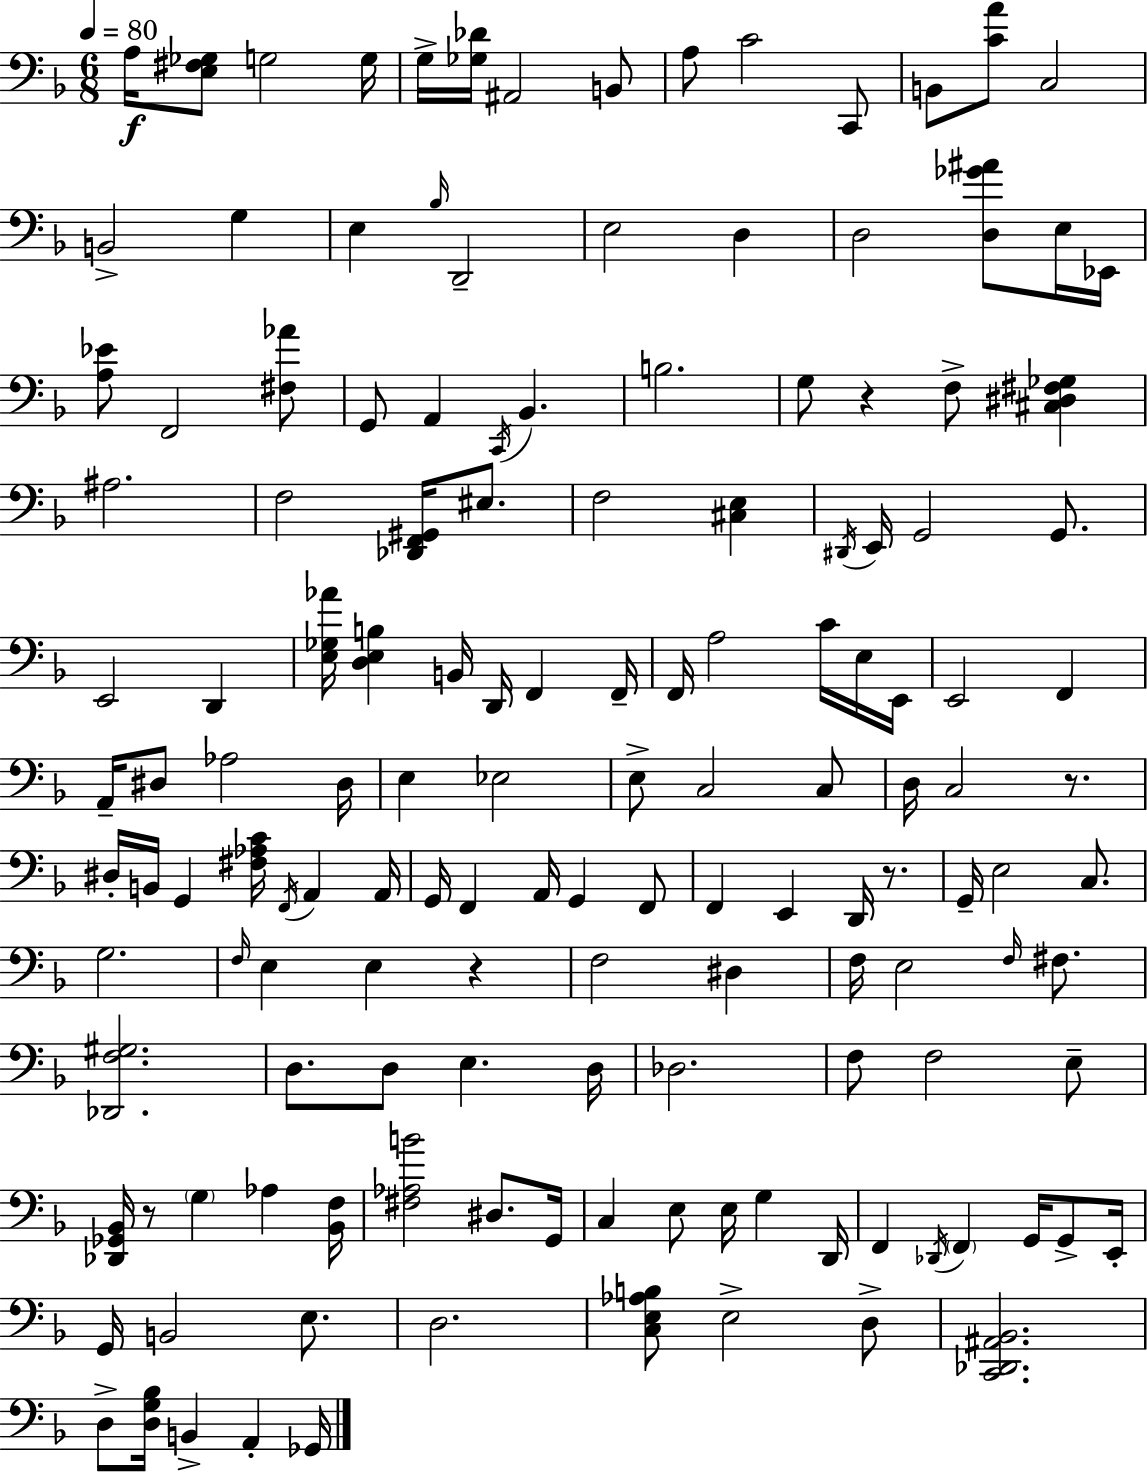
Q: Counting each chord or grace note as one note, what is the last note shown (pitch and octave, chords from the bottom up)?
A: Gb2